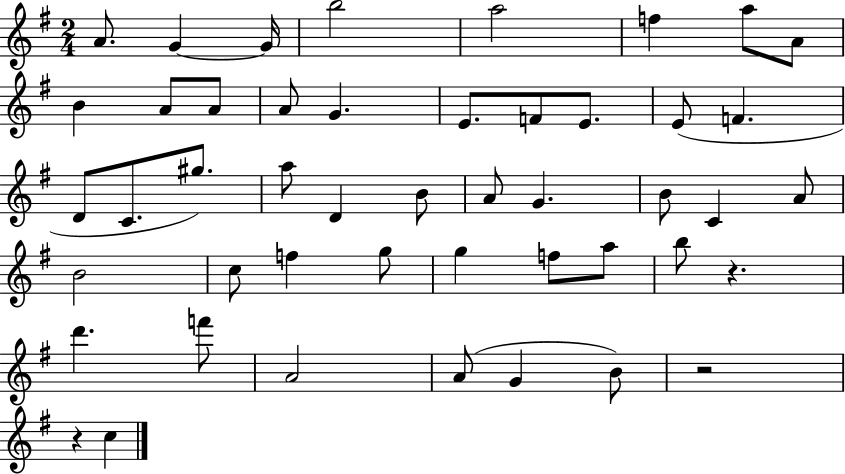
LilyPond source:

{
  \clef treble
  \numericTimeSignature
  \time 2/4
  \key g \major
  a'8. g'4~ g'16 | b''2 | a''2 | f''4 a''8 a'8 | \break b'4 a'8 a'8 | a'8 g'4. | e'8. f'8 e'8. | e'8( f'4. | \break d'8 c'8. gis''8.) | a''8 d'4 b'8 | a'8 g'4. | b'8 c'4 a'8 | \break b'2 | c''8 f''4 g''8 | g''4 f''8 a''8 | b''8 r4. | \break d'''4. f'''8 | a'2 | a'8( g'4 b'8) | r2 | \break r4 c''4 | \bar "|."
}